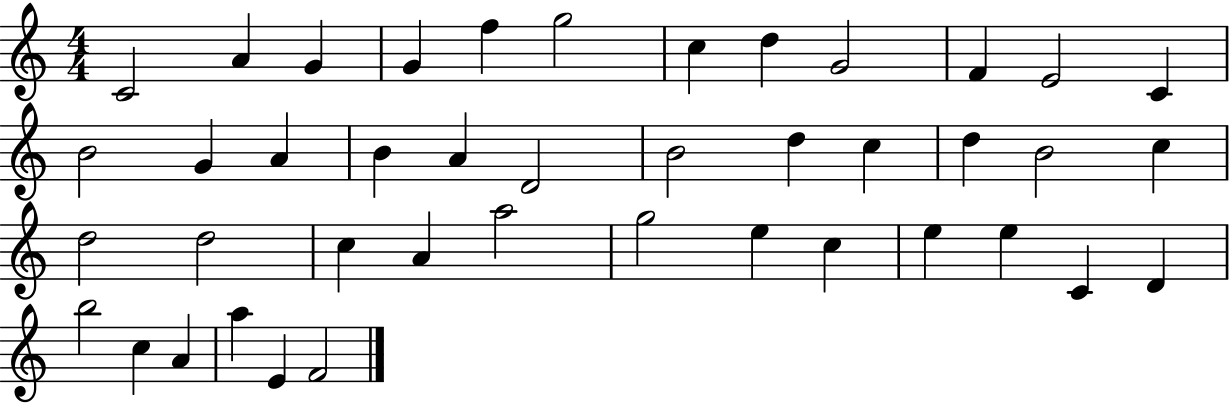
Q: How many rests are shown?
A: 0